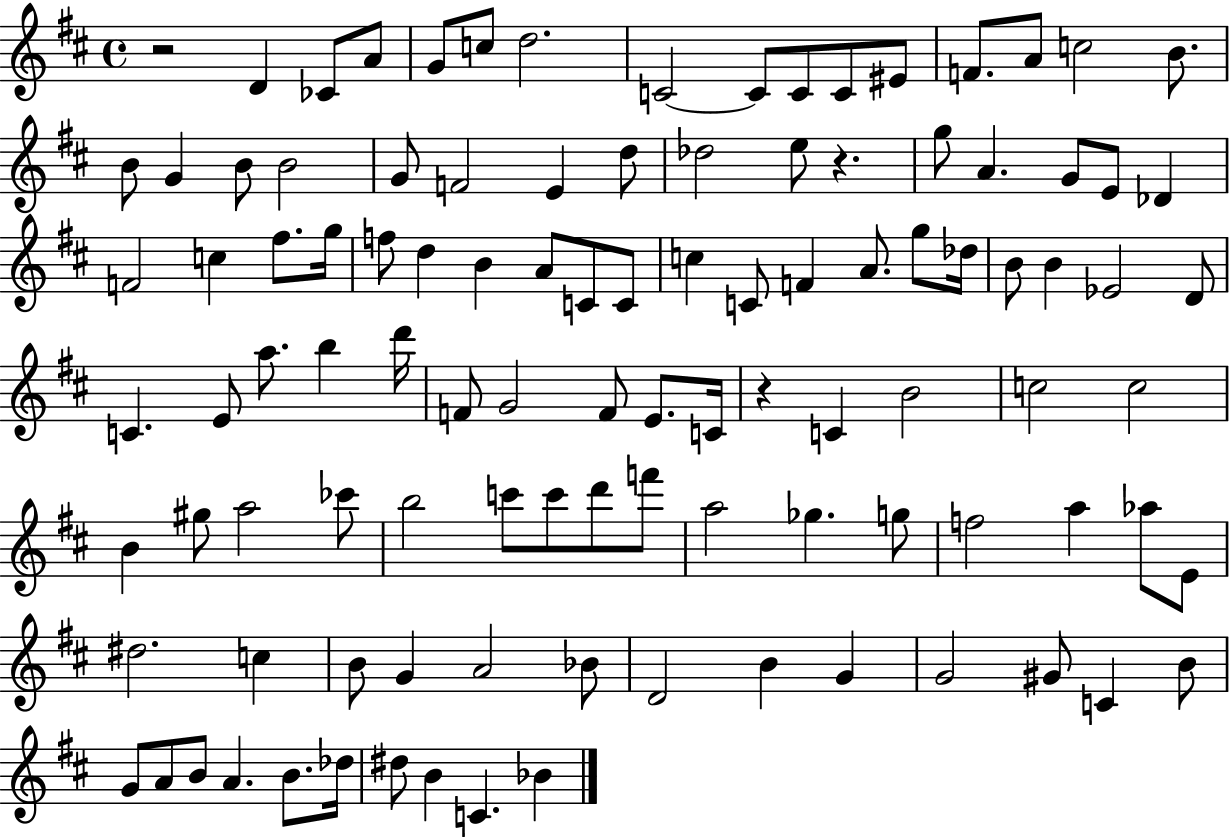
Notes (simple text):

R/h D4/q Cb4/e A4/e G4/e C5/e D5/h. C4/h C4/e C4/e C4/e E#4/e F4/e. A4/e C5/h B4/e. B4/e G4/q B4/e B4/h G4/e F4/h E4/q D5/e Db5/h E5/e R/q. G5/e A4/q. G4/e E4/e Db4/q F4/h C5/q F#5/e. G5/s F5/e D5/q B4/q A4/e C4/e C4/e C5/q C4/e F4/q A4/e. G5/e Db5/s B4/e B4/q Eb4/h D4/e C4/q. E4/e A5/e. B5/q D6/s F4/e G4/h F4/e E4/e. C4/s R/q C4/q B4/h C5/h C5/h B4/q G#5/e A5/h Cb6/e B5/h C6/e C6/e D6/e F6/e A5/h Gb5/q. G5/e F5/h A5/q Ab5/e E4/e D#5/h. C5/q B4/e G4/q A4/h Bb4/e D4/h B4/q G4/q G4/h G#4/e C4/q B4/e G4/e A4/e B4/e A4/q. B4/e. Db5/s D#5/e B4/q C4/q. Bb4/q